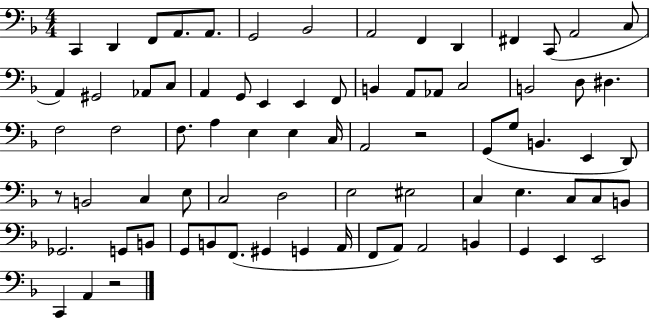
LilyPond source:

{
  \clef bass
  \numericTimeSignature
  \time 4/4
  \key f \major
  c,4 d,4 f,8 a,8. a,8. | g,2 bes,2 | a,2 f,4 d,4 | fis,4 c,8( a,2 c8 | \break a,4) gis,2 aes,8 c8 | a,4 g,8 e,4 e,4 f,8 | b,4 a,8 aes,8 c2 | b,2 d8 dis4. | \break f2 f2 | f8. a4 e4 e4 c16 | a,2 r2 | g,8( g8 b,4. e,4 d,8) | \break r8 b,2 c4 e8 | c2 d2 | e2 eis2 | c4 e4. c8 c8 b,8 | \break ges,2. g,8 b,8 | g,8 b,8 f,8.( gis,4 g,4 a,16 | f,8 a,8) a,2 b,4 | g,4 e,4 e,2 | \break c,4 a,4 r2 | \bar "|."
}